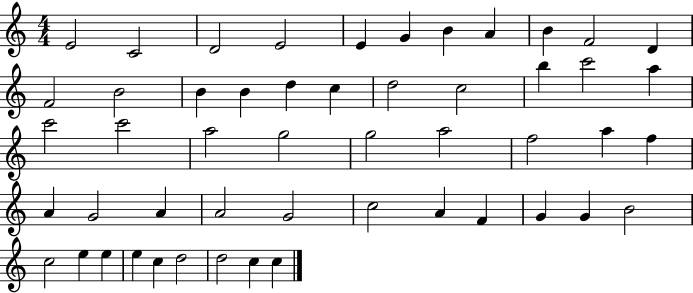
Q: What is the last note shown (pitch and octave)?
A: C5